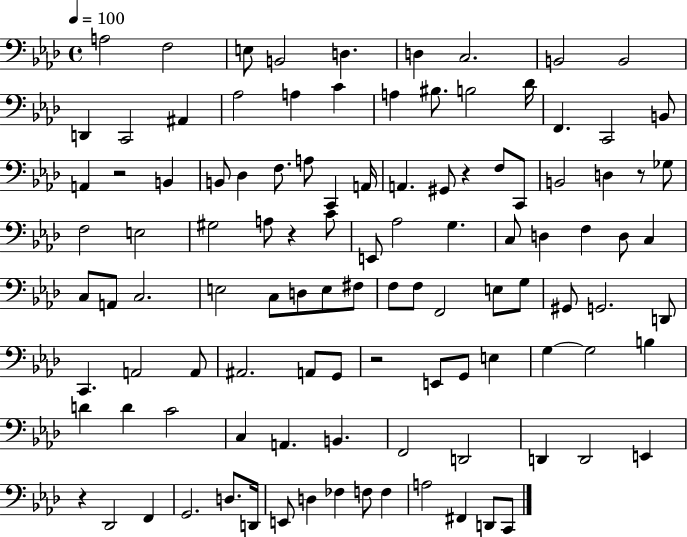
{
  \clef bass
  \time 4/4
  \defaultTimeSignature
  \key aes \major
  \tempo 4 = 100
  a2 f2 | e8 b,2 d4. | d4 c2. | b,2 b,2 | \break d,4 c,2 ais,4 | aes2 a4 c'4 | a4 bis8. b2 des'16 | f,4. c,2 b,8 | \break a,4 r2 b,4 | b,8 des4 f8. a8 c,4 a,16 | a,4. gis,8 r4 f8 c,8 | b,2 d4 r8 ges8 | \break f2 e2 | gis2 a8 r4 c'8 | e,8 aes2 g4. | c8 d4 f4 d8 c4 | \break c8 a,8 c2. | e2 c8 d8 e8 fis8 | f8 f8 f,2 e8 g8 | gis,8 g,2. d,8 | \break c,4. a,2 a,8 | ais,2. a,8 g,8 | r2 e,8 g,8 e4 | g4~ g2 b4 | \break d'4 d'4 c'2 | c4 a,4. b,4. | f,2 d,2 | d,4 d,2 e,4 | \break r4 des,2 f,4 | g,2. d8. d,16 | e,8 d4 fes4 f8 f4 | a2 fis,4 d,8 c,8 | \break \bar "|."
}